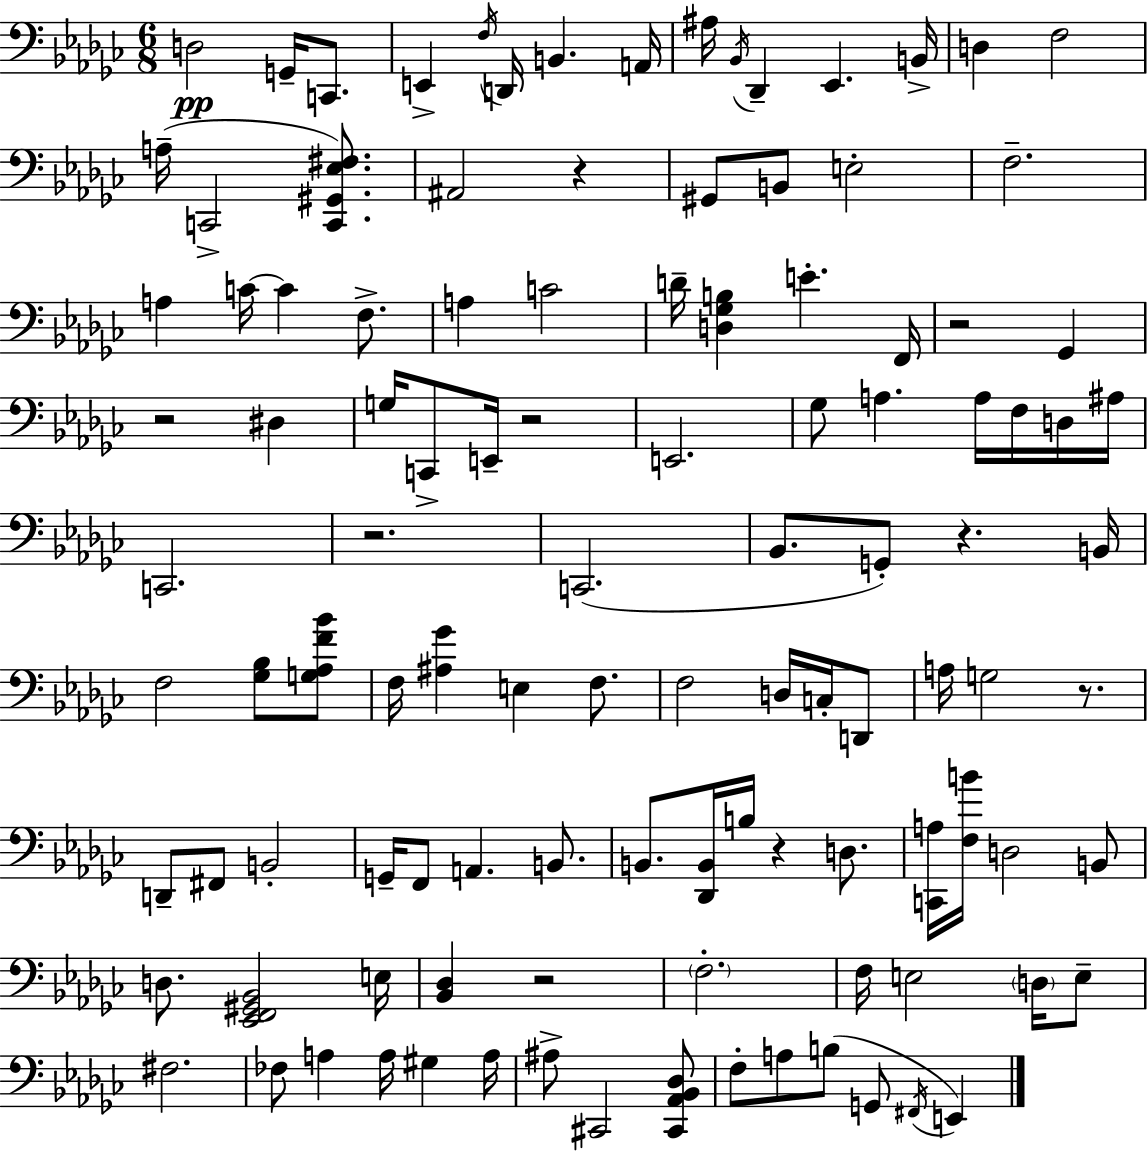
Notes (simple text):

D3/h G2/s C2/e. E2/q {F3/s} D2/s B2/q. A2/s A#3/s {Bb2/s} Db2/q Eb2/q. B2/s D3/q F3/h A3/s C2/h [C2,G#2,Eb3,F#3]/e. A#2/h R/q G#2/e B2/e E3/h F3/h. A3/q C4/s C4/q F3/e. A3/q C4/h D4/s [D3,Gb3,B3]/q E4/q. F2/s R/h Gb2/q R/h D#3/q G3/s C2/e E2/s R/h E2/h. Gb3/e A3/q. A3/s F3/s D3/s A#3/s C2/h. R/h. C2/h. Bb2/e. G2/e R/q. B2/s F3/h [Gb3,Bb3]/e [G3,Ab3,F4,Bb4]/e F3/s [A#3,Gb4]/q E3/q F3/e. F3/h D3/s C3/s D2/e A3/s G3/h R/e. D2/e F#2/e B2/h G2/s F2/e A2/q. B2/e. B2/e. [Db2,B2]/s B3/s R/q D3/e. [C2,A3]/s [F3,B4]/s D3/h B2/e D3/e. [Eb2,F2,G#2,Bb2]/h E3/s [Bb2,Db3]/q R/h F3/h. F3/s E3/h D3/s E3/e F#3/h. Fb3/e A3/q A3/s G#3/q A3/s A#3/e C#2/h [C#2,Ab2,Bb2,Db3]/e F3/e A3/e B3/e G2/e {F#2/s} E2/q